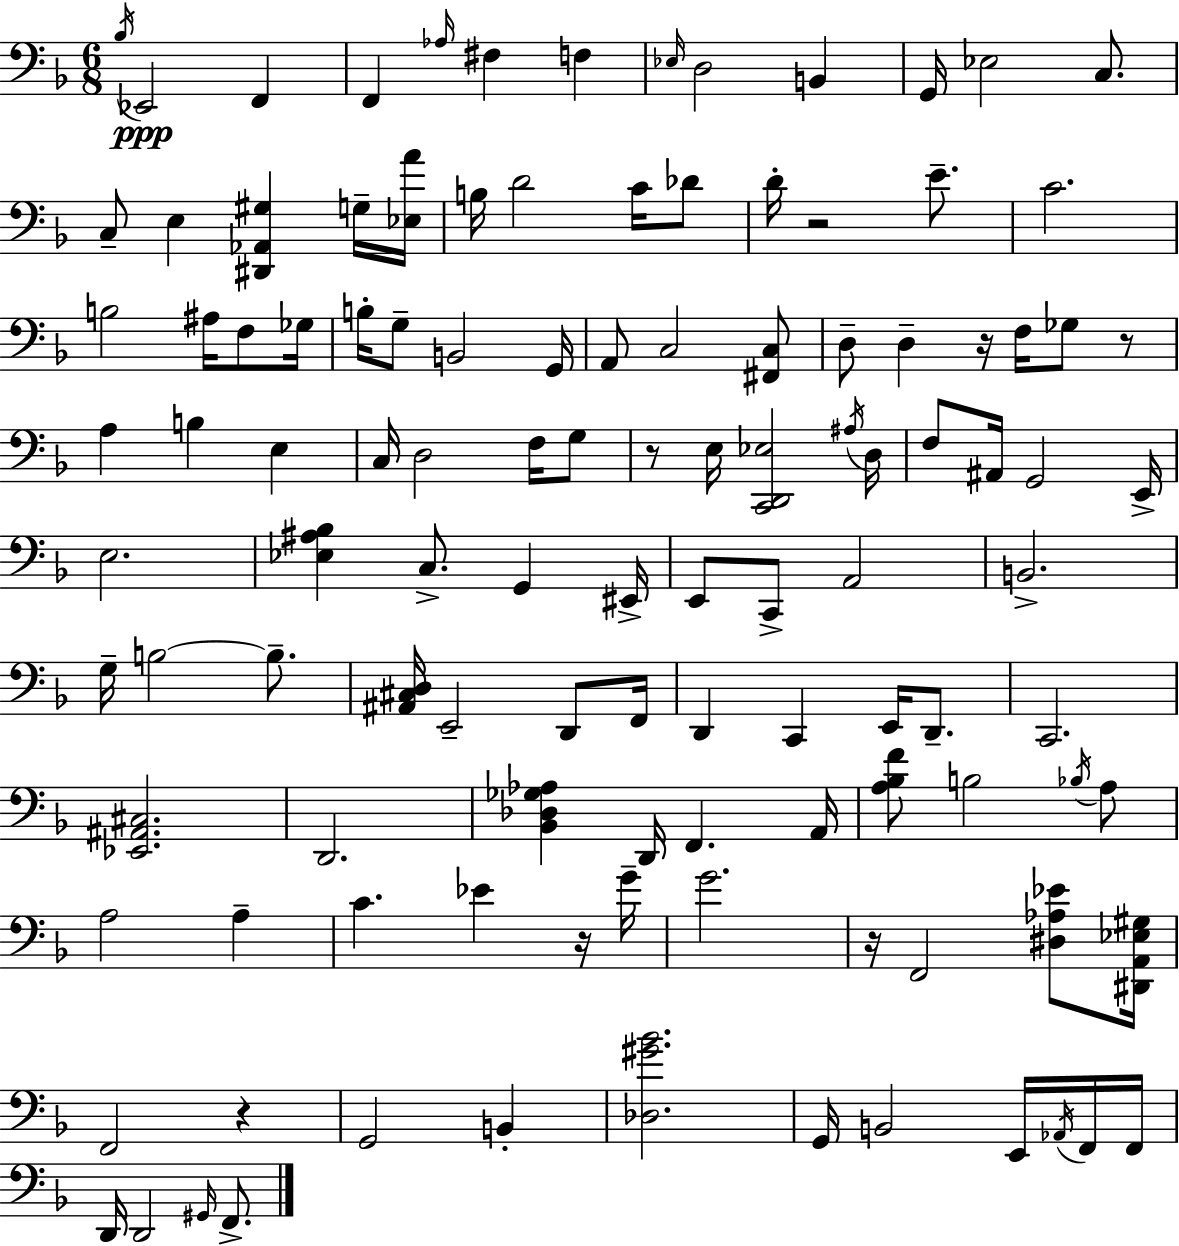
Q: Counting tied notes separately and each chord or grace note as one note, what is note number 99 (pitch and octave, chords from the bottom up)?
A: [Db3,G#4,Bb4]